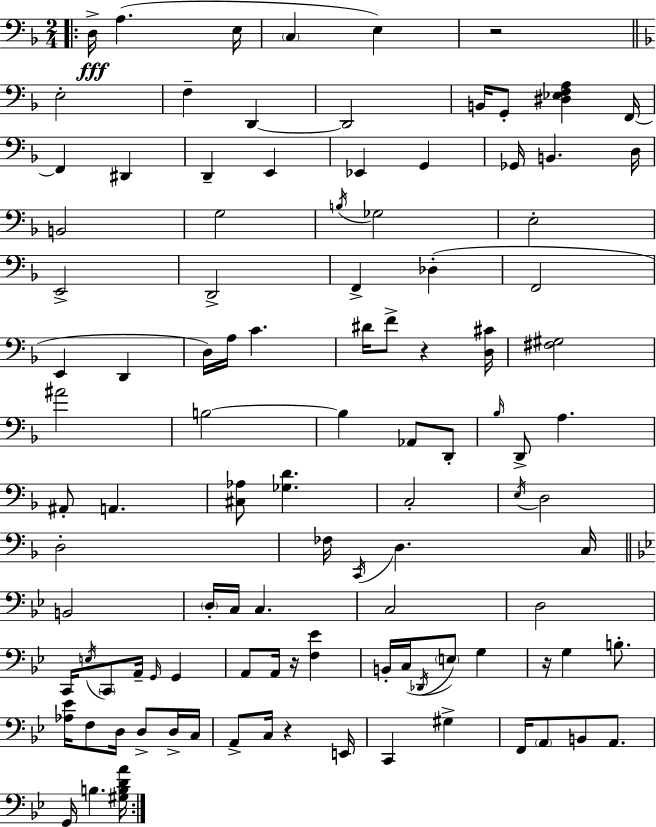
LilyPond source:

{
  \clef bass
  \numericTimeSignature
  \time 2/4
  \key f \major
  \repeat volta 2 { \bar ".|:" d16->\fff a4.( e16 | \parenthesize c4 e4) | r2 | \bar "||" \break \key f \major e2-. | f4-- d,4~ | d,2 | b,16 g,8-. <dis ees f a>4 f,16~ | \break f,4 dis,4 | d,4-- e,4 | ees,4 g,4 | ges,16 b,4. d16 | \break b,2 | g2 | \acciaccatura { b16 } ges2 | e2-. | \break e,2-> | d,2-> | f,4-> des4-.( | f,2 | \break e,4 d,4 | d16) a16 c'4. | dis'16 f'8-> r4 <d cis'>16 | <fis gis>2 | \break ais'2 | b2~ | b4 aes,8 d,8-. | \grace { bes16 } d,8-> a4. | \break ais,8-. a,4. | <cis aes>8 <ges d'>4. | c2-. | \acciaccatura { e16 } d2 | \break d2-. | fes16 \acciaccatura { c,16 } d4. c16 | \bar "||" \break \key g \minor b,2 | \parenthesize d16-. c16 c4. | c2 | d2 | \break c,16 \acciaccatura { e16 } \parenthesize c,8 a,16-- \grace { g,16 } g,4 | a,8 a,16 r16 <f ees'>4 | b,16-. c16( \acciaccatura { des,16 } \parenthesize e8) g4 | r16 g4 b8.-. | \break <aes ees'>16 f8 d16 d8-> d16-> c16 | a,8-> c16 r4 e,16 | c,4 gis4-> | f,16 \parenthesize a,8 b,8 a,8. | \break g,16 b4. <gis b d' a'>16 | }
}